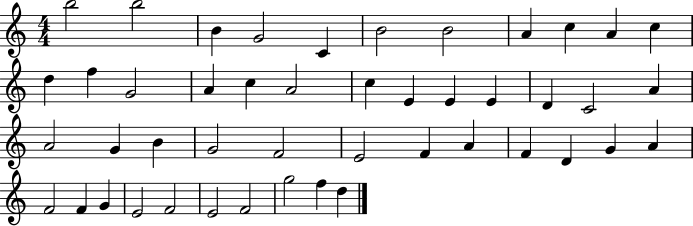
{
  \clef treble
  \numericTimeSignature
  \time 4/4
  \key c \major
  b''2 b''2 | b'4 g'2 c'4 | b'2 b'2 | a'4 c''4 a'4 c''4 | \break d''4 f''4 g'2 | a'4 c''4 a'2 | c''4 e'4 e'4 e'4 | d'4 c'2 a'4 | \break a'2 g'4 b'4 | g'2 f'2 | e'2 f'4 a'4 | f'4 d'4 g'4 a'4 | \break f'2 f'4 g'4 | e'2 f'2 | e'2 f'2 | g''2 f''4 d''4 | \break \bar "|."
}